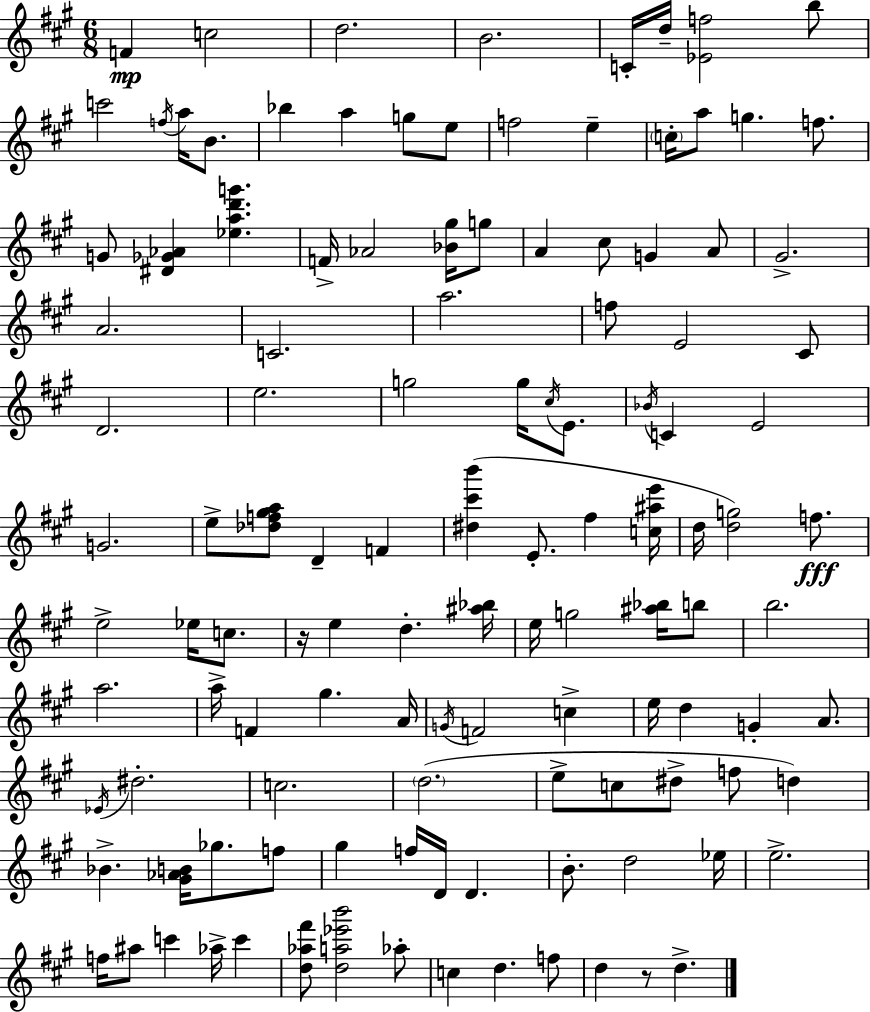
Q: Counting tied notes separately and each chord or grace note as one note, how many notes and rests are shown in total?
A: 120